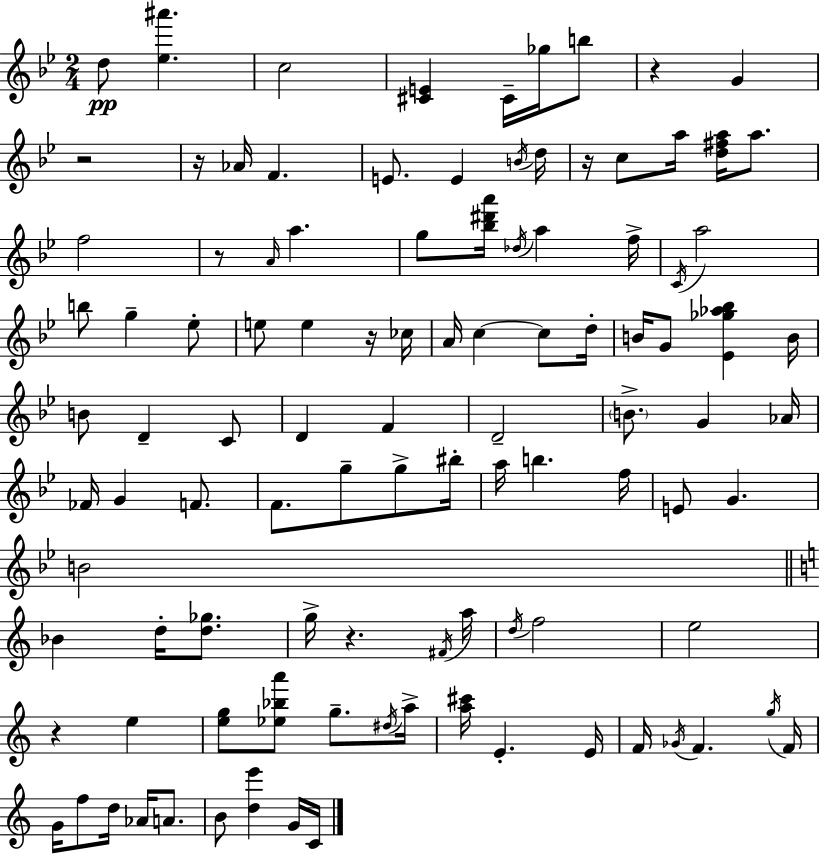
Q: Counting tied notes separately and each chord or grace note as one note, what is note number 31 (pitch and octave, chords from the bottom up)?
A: Eb5